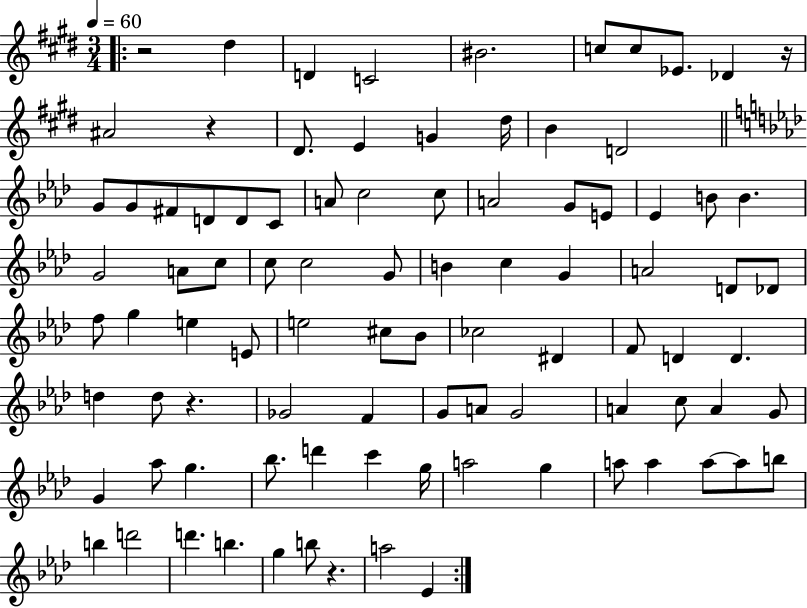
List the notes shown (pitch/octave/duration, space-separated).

R/h D#5/q D4/q C4/h B#4/h. C5/e C5/e Eb4/e. Db4/q R/s A#4/h R/q D#4/e. E4/q G4/q D#5/s B4/q D4/h G4/e G4/e F#4/e D4/e D4/e C4/e A4/e C5/h C5/e A4/h G4/e E4/e Eb4/q B4/e B4/q. G4/h A4/e C5/e C5/e C5/h G4/e B4/q C5/q G4/q A4/h D4/e Db4/e F5/e G5/q E5/q E4/e E5/h C#5/e Bb4/e Cb5/h D#4/q F4/e D4/q D4/q. D5/q D5/e R/q. Gb4/h F4/q G4/e A4/e G4/h A4/q C5/e A4/q G4/e G4/q Ab5/e G5/q. Bb5/e. D6/q C6/q G5/s A5/h G5/q A5/e A5/q A5/e A5/e B5/e B5/q D6/h D6/q. B5/q. G5/q B5/e R/q. A5/h Eb4/q